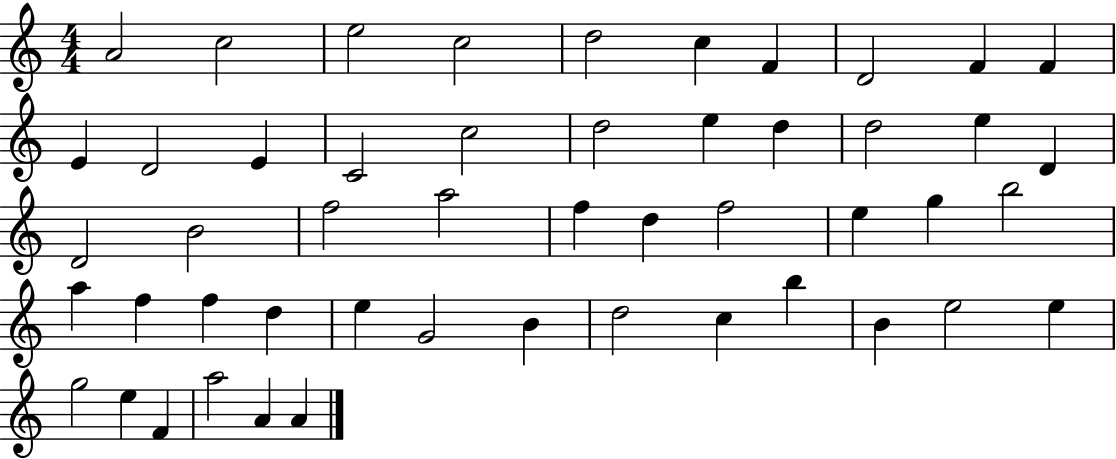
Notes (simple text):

A4/h C5/h E5/h C5/h D5/h C5/q F4/q D4/h F4/q F4/q E4/q D4/h E4/q C4/h C5/h D5/h E5/q D5/q D5/h E5/q D4/q D4/h B4/h F5/h A5/h F5/q D5/q F5/h E5/q G5/q B5/h A5/q F5/q F5/q D5/q E5/q G4/h B4/q D5/h C5/q B5/q B4/q E5/h E5/q G5/h E5/q F4/q A5/h A4/q A4/q